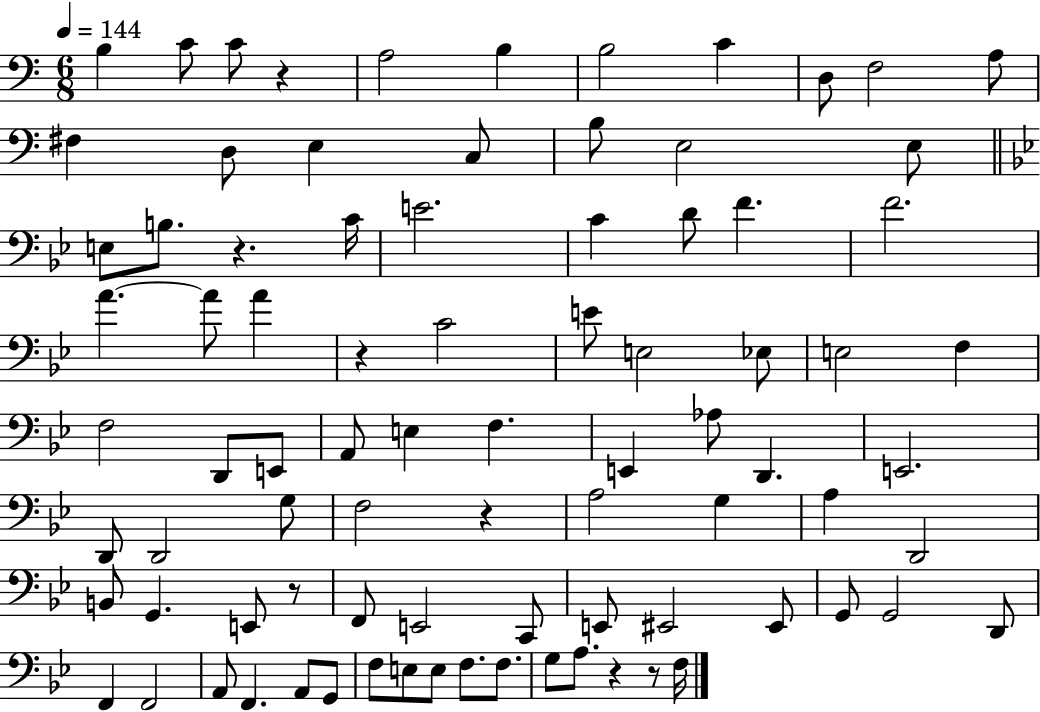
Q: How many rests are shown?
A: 7